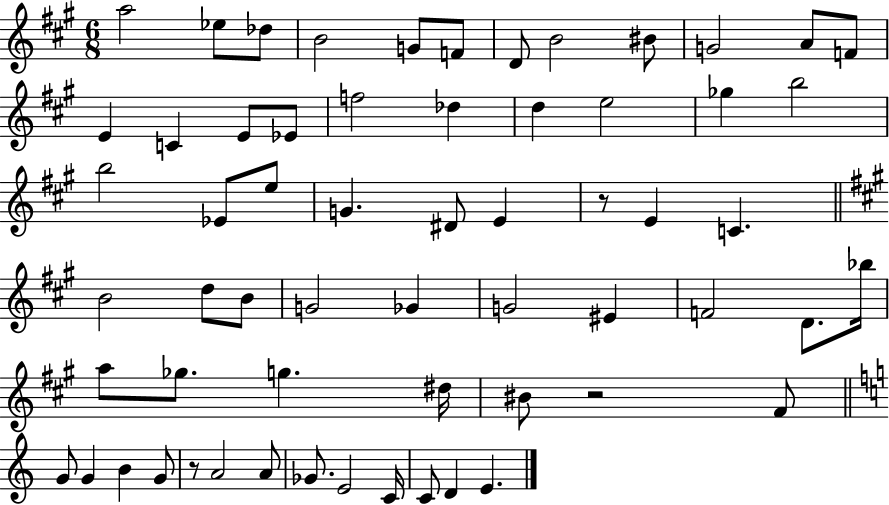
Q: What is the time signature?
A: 6/8